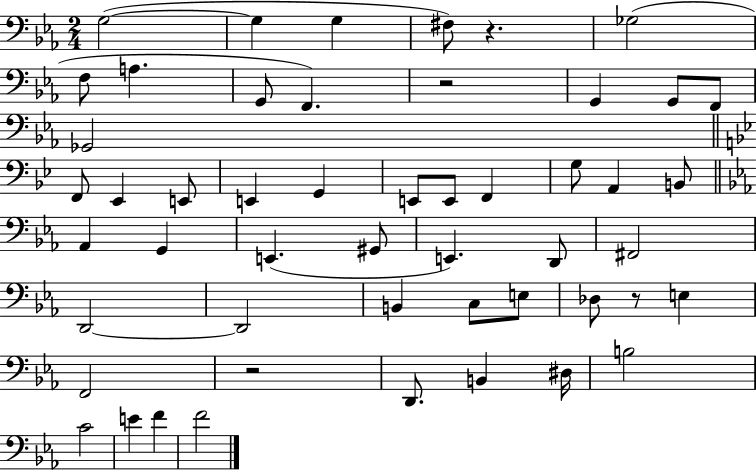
{
  \clef bass
  \numericTimeSignature
  \time 2/4
  \key ees \major
  g2~( | g4 g4 | fis8) r4. | ges2( | \break f8 a4. | g,8 f,4.) | r2 | g,4 g,8 f,8 | \break ges,2 | \bar "||" \break \key g \minor f,8 ees,4 e,8 | e,4 g,4 | e,8 e,8 f,4 | g8 a,4 b,8 | \break \bar "||" \break \key ees \major aes,4 g,4 | e,4.( gis,8 | e,4.) d,8 | fis,2 | \break d,2~ | d,2 | b,4 c8 e8 | des8 r8 e4 | \break f,2 | r2 | d,8. b,4 dis16 | b2 | \break c'2 | e'4 f'4 | f'2 | \bar "|."
}